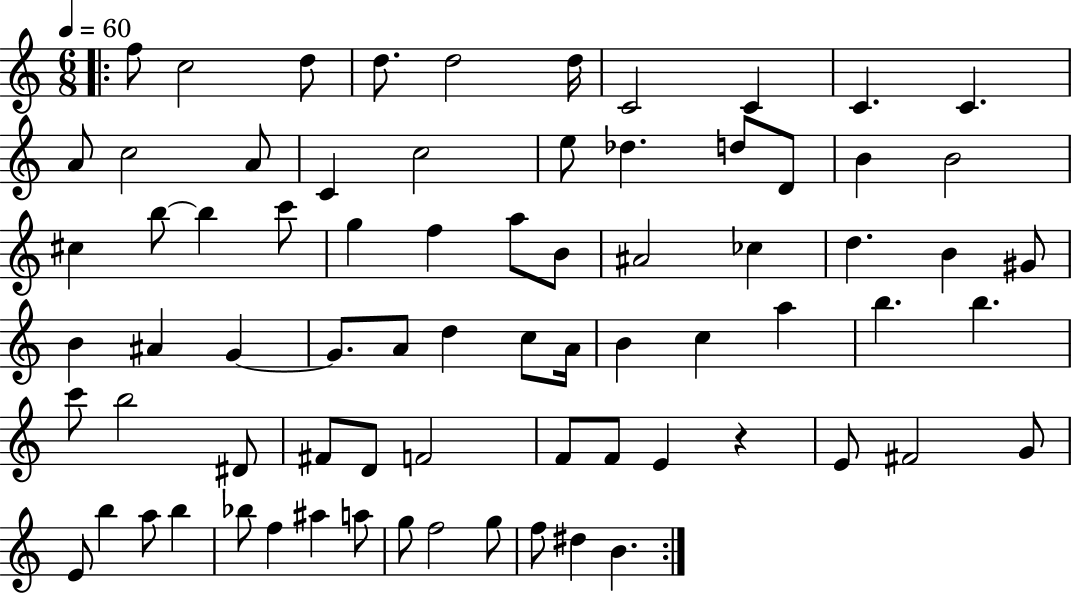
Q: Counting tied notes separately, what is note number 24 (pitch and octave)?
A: B5